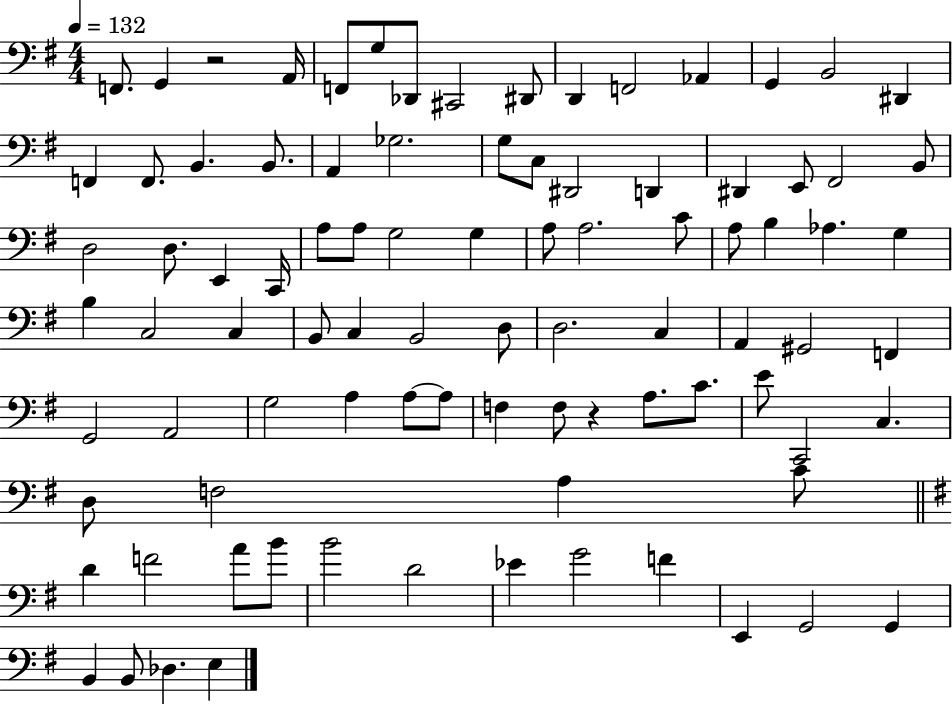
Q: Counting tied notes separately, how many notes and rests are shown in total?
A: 90